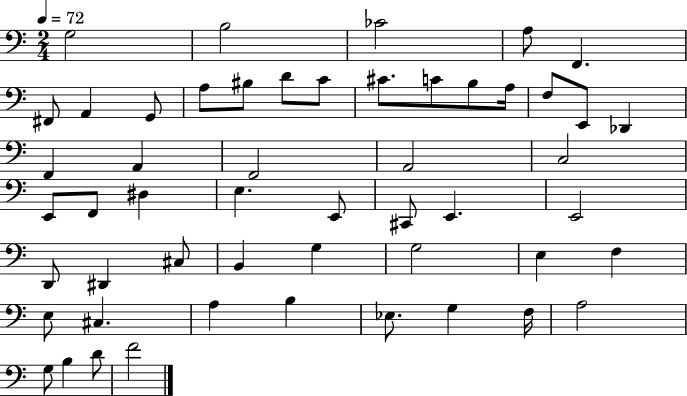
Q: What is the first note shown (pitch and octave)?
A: G3